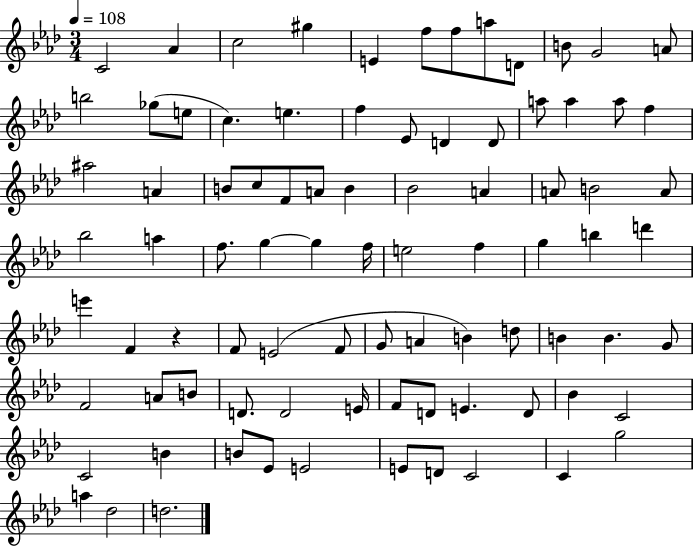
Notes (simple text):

C4/h Ab4/q C5/h G#5/q E4/q F5/e F5/e A5/e D4/e B4/e G4/h A4/e B5/h Gb5/e E5/e C5/q. E5/q. F5/q Eb4/e D4/q D4/e A5/e A5/q A5/e F5/q A#5/h A4/q B4/e C5/e F4/e A4/e B4/q Bb4/h A4/q A4/e B4/h A4/e Bb5/h A5/q F5/e. G5/q G5/q F5/s E5/h F5/q G5/q B5/q D6/q E6/q F4/q R/q F4/e E4/h F4/e G4/e A4/q B4/q D5/e B4/q B4/q. G4/e F4/h A4/e B4/e D4/e. D4/h E4/s F4/e D4/e E4/q. D4/e Bb4/q C4/h C4/h B4/q B4/e Eb4/e E4/h E4/e D4/e C4/h C4/q G5/h A5/q Db5/h D5/h.